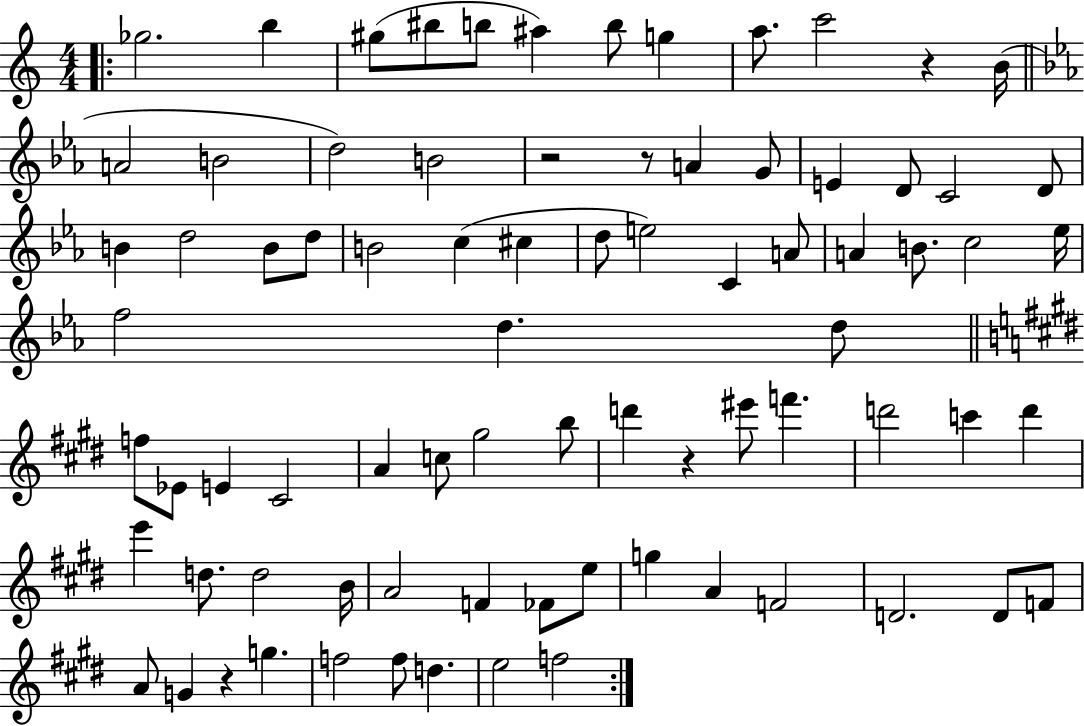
X:1
T:
M:4/4
L:1/8
K:C
|: _g6 b2 | (^g ^b =b ^a2) =b =g2 | a3/2 c'4 z2 (B/2 ||
K:Eb
=A4 =B4 | d4) =B4 | z4 z =A2 G | =E2 D C4 D |
=B2 d4 =B d | =B4 (c2 ^c2 | d =e4) C2 =A | =A2 =B3/2 c4 e/2 |
f4 d3 d ||
K:E
=f _E =E2 C4 | A2 =c g4 b | =d'2 z2 ^e' =f'3 | =d'4 =c'2 =d'2 |
e'2 =d3/2 =d4 B/2 | A4 =F2 _F e | =g2 A2 =F4 | =D6 =D =F |
A =G2 z2 =g3 | =f4 =f =d3 | e4 =f4 :|